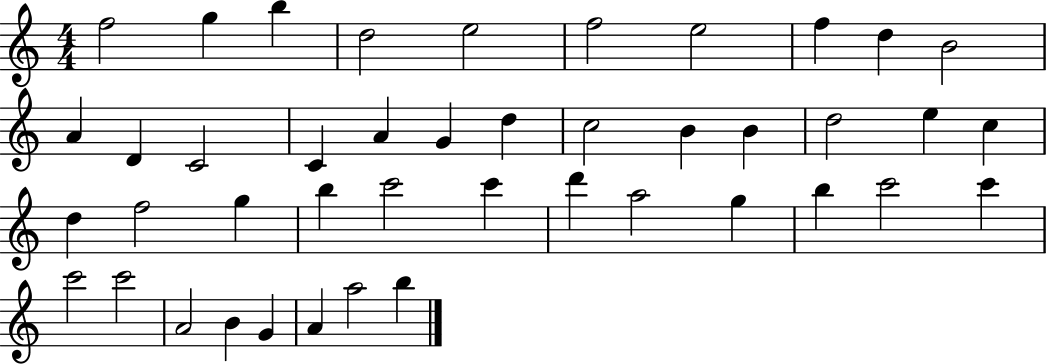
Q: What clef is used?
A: treble